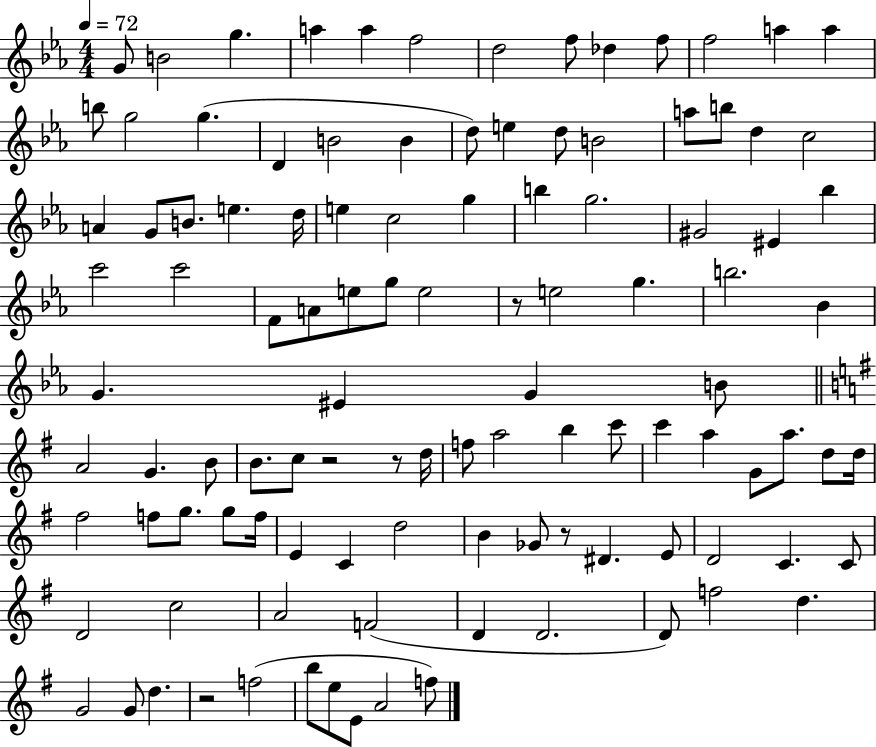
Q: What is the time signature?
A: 4/4